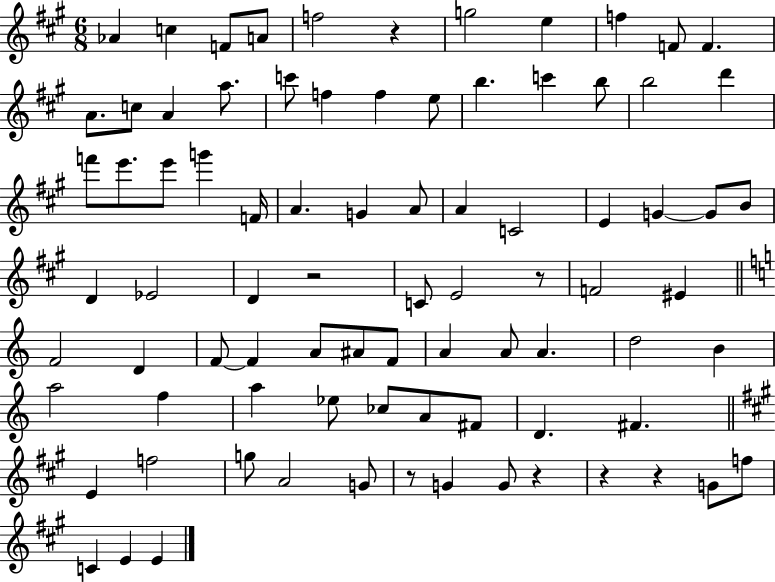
Ab4/q C5/q F4/e A4/e F5/h R/q G5/h E5/q F5/q F4/e F4/q. A4/e. C5/e A4/q A5/e. C6/e F5/q F5/q E5/e B5/q. C6/q B5/e B5/h D6/q F6/e E6/e. E6/e G6/q F4/s A4/q. G4/q A4/e A4/q C4/h E4/q G4/q G4/e B4/e D4/q Eb4/h D4/q R/h C4/e E4/h R/e F4/h E#4/q F4/h D4/q F4/e F4/q A4/e A#4/e F4/e A4/q A4/e A4/q. D5/h B4/q A5/h F5/q A5/q Eb5/e Cb5/e A4/e F#4/e D4/q. F#4/q. E4/q F5/h G5/e A4/h G4/e R/e G4/q G4/e R/q R/q R/q G4/e F5/e C4/q E4/q E4/q